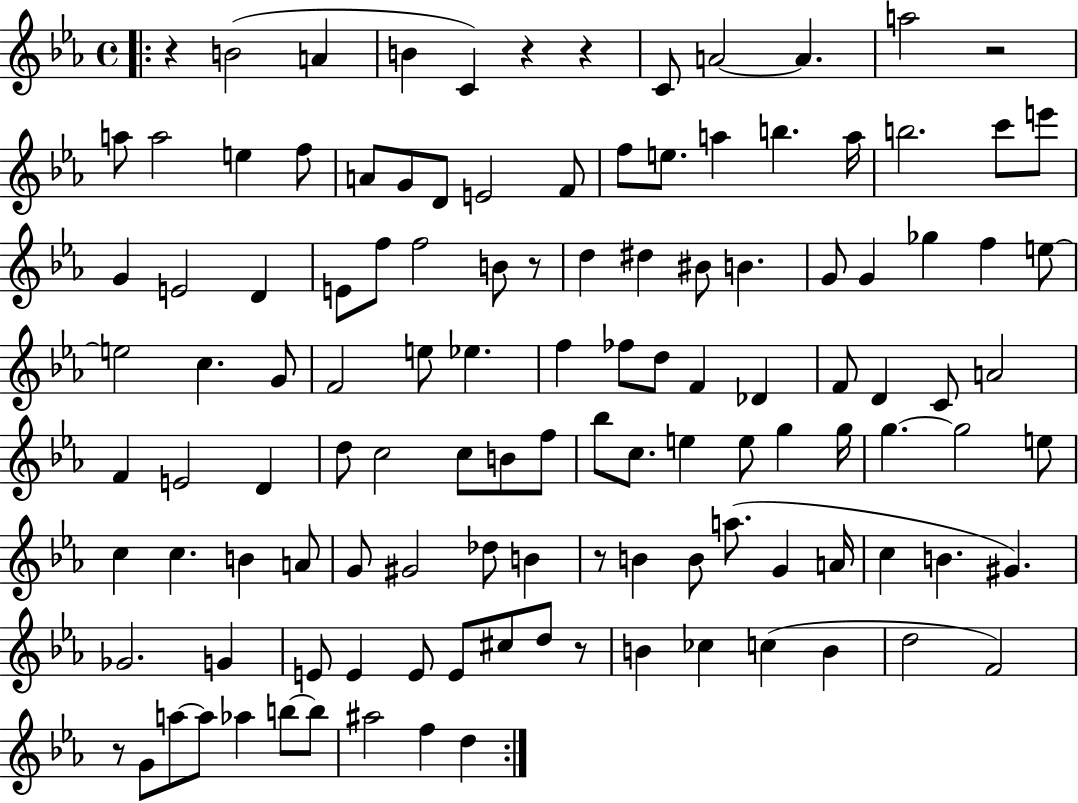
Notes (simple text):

R/q B4/h A4/q B4/q C4/q R/q R/q C4/e A4/h A4/q. A5/h R/h A5/e A5/h E5/q F5/e A4/e G4/e D4/e E4/h F4/e F5/e E5/e. A5/q B5/q. A5/s B5/h. C6/e E6/e G4/q E4/h D4/q E4/e F5/e F5/h B4/e R/e D5/q D#5/q B#4/e B4/q. G4/e G4/q Gb5/q F5/q E5/e E5/h C5/q. G4/e F4/h E5/e Eb5/q. F5/q Fb5/e D5/e F4/q Db4/q F4/e D4/q C4/e A4/h F4/q E4/h D4/q D5/e C5/h C5/e B4/e F5/e Bb5/e C5/e. E5/q E5/e G5/q G5/s G5/q. G5/h E5/e C5/q C5/q. B4/q A4/e G4/e G#4/h Db5/e B4/q R/e B4/q B4/e A5/e. G4/q A4/s C5/q B4/q. G#4/q. Gb4/h. G4/q E4/e E4/q E4/e E4/e C#5/e D5/e R/e B4/q Cb5/q C5/q B4/q D5/h F4/h R/e G4/e A5/e A5/e Ab5/q B5/e B5/e A#5/h F5/q D5/q